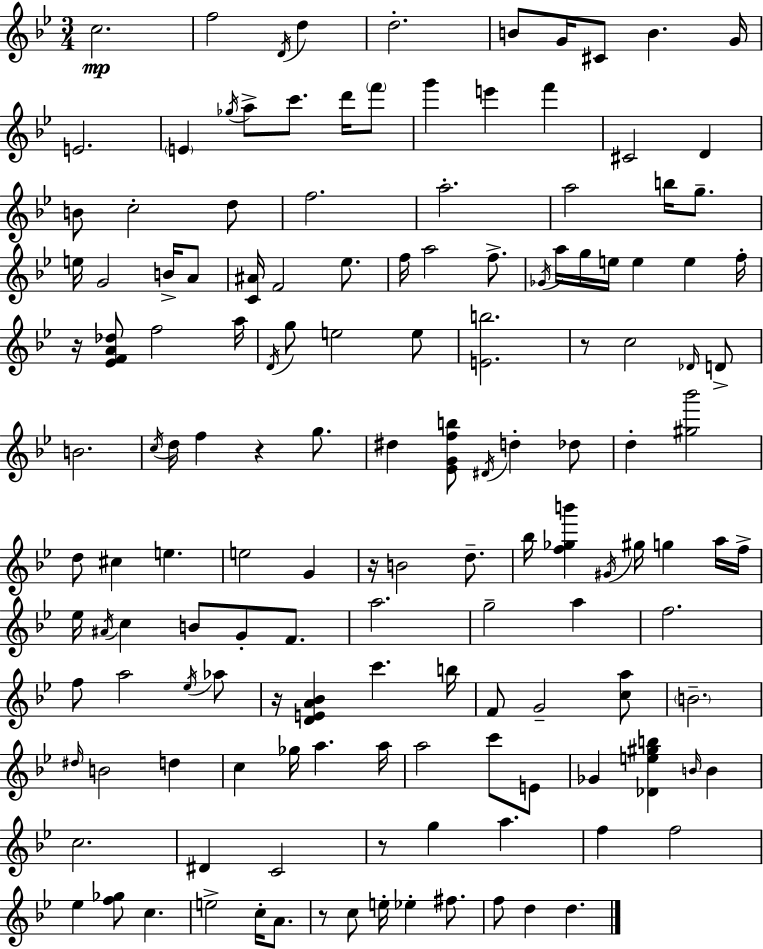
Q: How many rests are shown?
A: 7